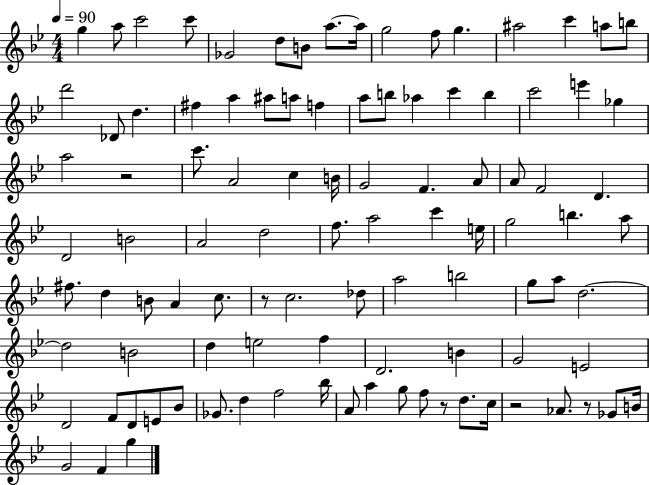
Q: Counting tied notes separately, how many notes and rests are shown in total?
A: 101